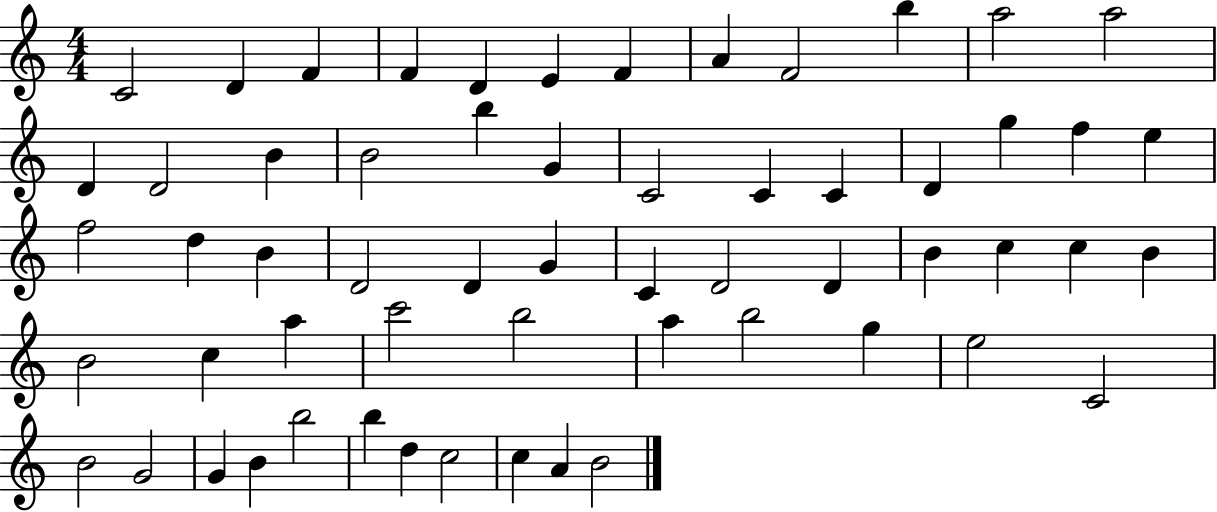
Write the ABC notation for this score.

X:1
T:
M:4/4
L:1/8
K:C
C4 D2 F2 | F2 D2 E2 F2 | A2 F4 b2 | a4 a4 |
D2 D4 B2 | B4 b2 G2 | C4 C2 C2 | D2 g2 f2 e2 |
f4 d2 B2 | D4 D2 G2 | C2 D4 D2 | B2 c2 c2 B2 |
B4 c2 a2 | c'4 b4 | a2 b4 g2 | e4 C4 |
B4 G4 | G2 B2 b4 | b2 d2 c4 | c2 A2 B4 |]